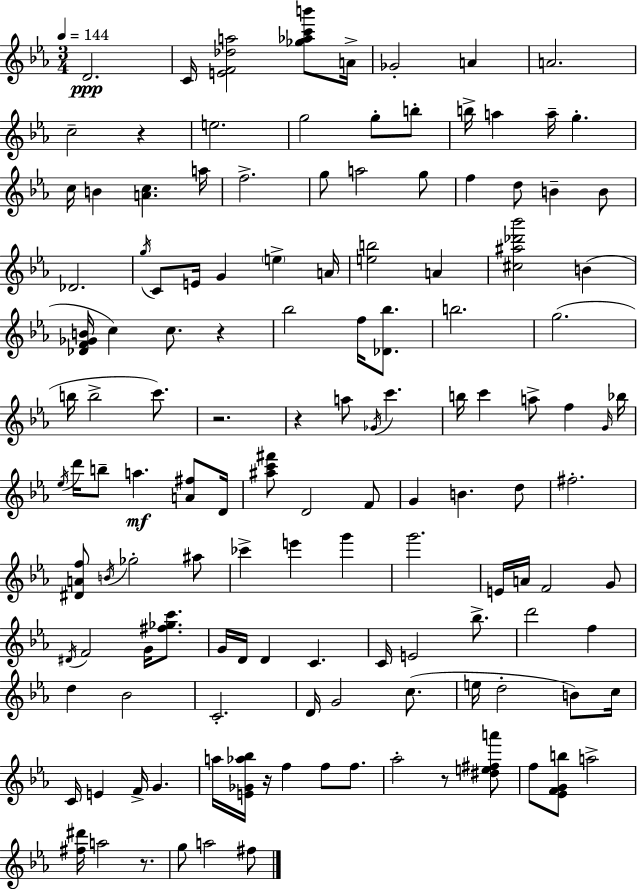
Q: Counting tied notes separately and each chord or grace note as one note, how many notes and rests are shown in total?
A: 134